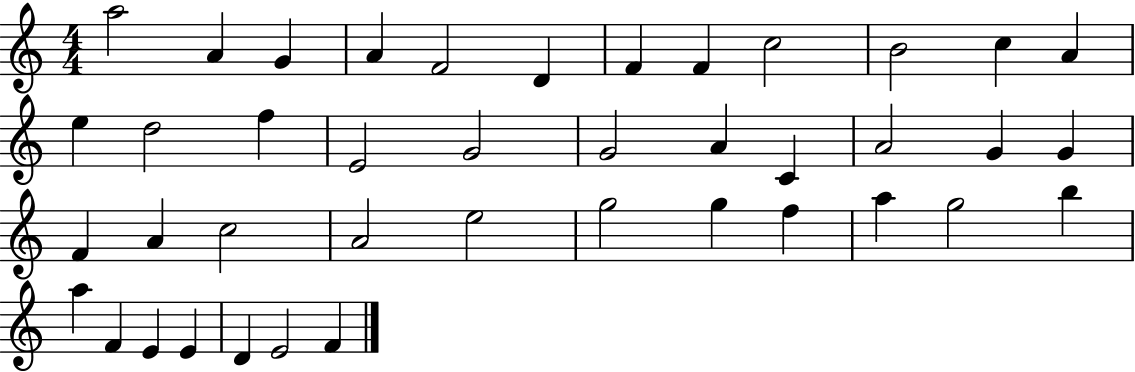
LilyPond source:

{
  \clef treble
  \numericTimeSignature
  \time 4/4
  \key c \major
  a''2 a'4 g'4 | a'4 f'2 d'4 | f'4 f'4 c''2 | b'2 c''4 a'4 | \break e''4 d''2 f''4 | e'2 g'2 | g'2 a'4 c'4 | a'2 g'4 g'4 | \break f'4 a'4 c''2 | a'2 e''2 | g''2 g''4 f''4 | a''4 g''2 b''4 | \break a''4 f'4 e'4 e'4 | d'4 e'2 f'4 | \bar "|."
}